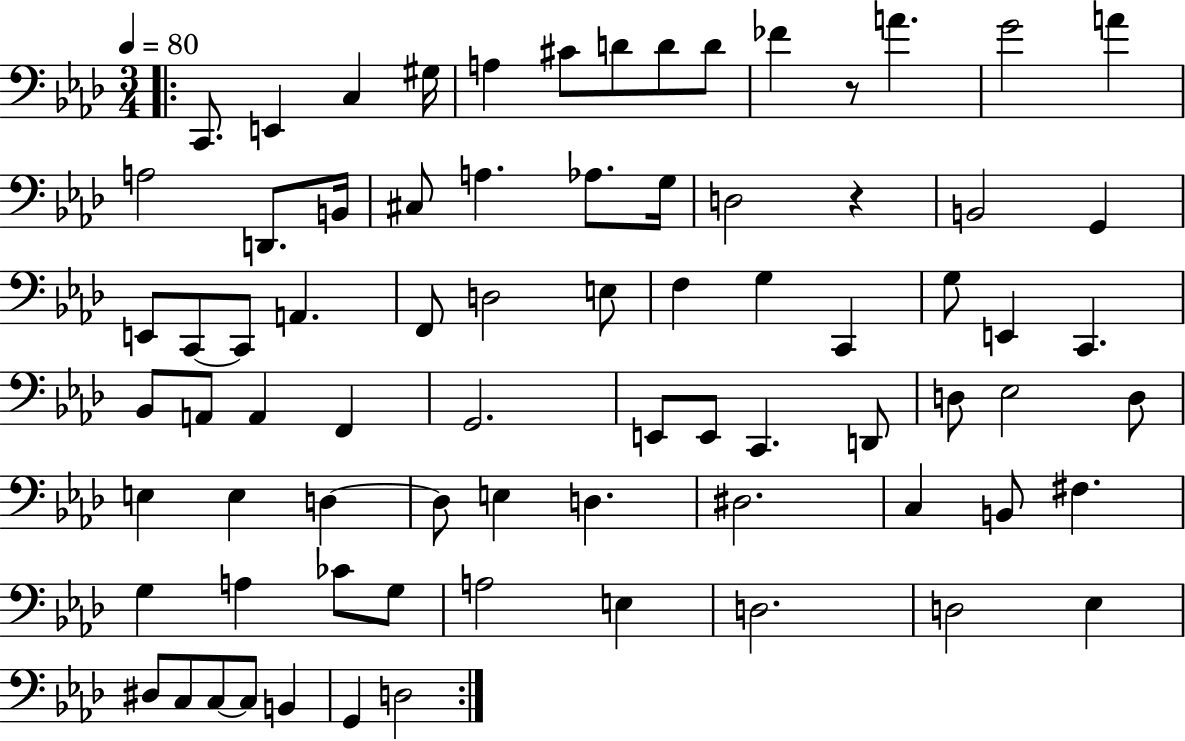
{
  \clef bass
  \numericTimeSignature
  \time 3/4
  \key aes \major
  \tempo 4 = 80
  \repeat volta 2 { \bar ".|:" c,8. e,4 c4 gis16 | a4 cis'8 d'8 d'8 d'8 | fes'4 r8 a'4. | g'2 a'4 | \break a2 d,8. b,16 | cis8 a4. aes8. g16 | d2 r4 | b,2 g,4 | \break e,8 c,8~ c,8 a,4. | f,8 d2 e8 | f4 g4 c,4 | g8 e,4 c,4. | \break bes,8 a,8 a,4 f,4 | g,2. | e,8 e,8 c,4. d,8 | d8 ees2 d8 | \break e4 e4 d4~ | d8 e4 d4. | dis2. | c4 b,8 fis4. | \break g4 a4 ces'8 g8 | a2 e4 | d2. | d2 ees4 | \break dis8 c8 c8~ c8 b,4 | g,4 d2 | }
}